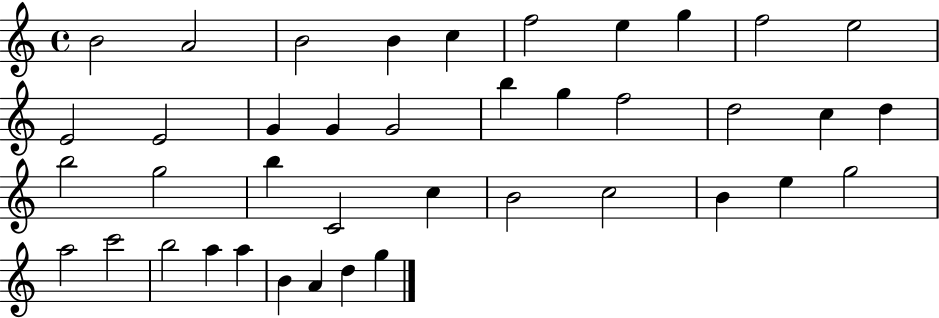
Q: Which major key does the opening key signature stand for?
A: C major